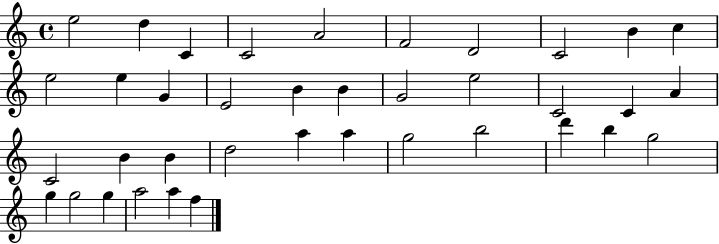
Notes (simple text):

E5/h D5/q C4/q C4/h A4/h F4/h D4/h C4/h B4/q C5/q E5/h E5/q G4/q E4/h B4/q B4/q G4/h E5/h C4/h C4/q A4/q C4/h B4/q B4/q D5/h A5/q A5/q G5/h B5/h D6/q B5/q G5/h G5/q G5/h G5/q A5/h A5/q F5/q